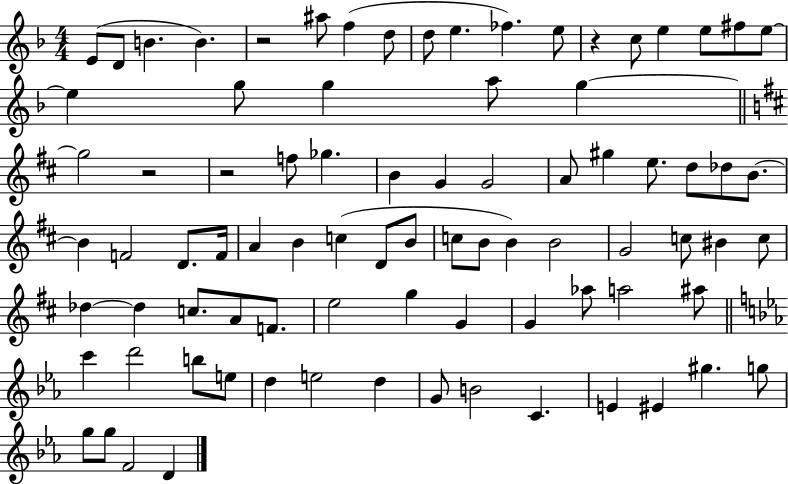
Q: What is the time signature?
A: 4/4